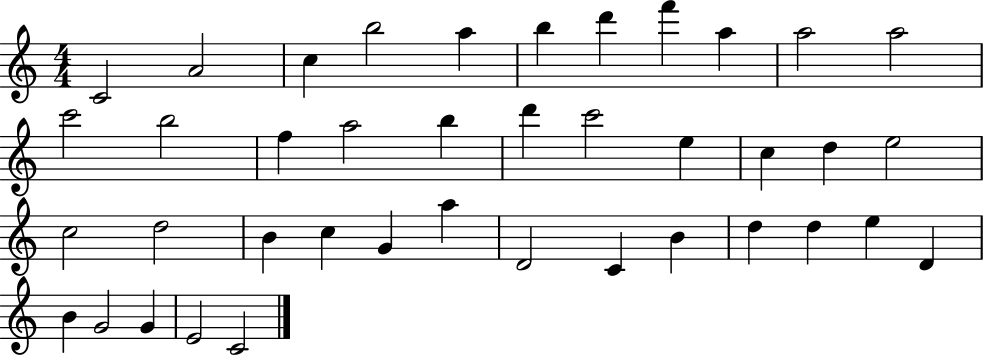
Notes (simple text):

C4/h A4/h C5/q B5/h A5/q B5/q D6/q F6/q A5/q A5/h A5/h C6/h B5/h F5/q A5/h B5/q D6/q C6/h E5/q C5/q D5/q E5/h C5/h D5/h B4/q C5/q G4/q A5/q D4/h C4/q B4/q D5/q D5/q E5/q D4/q B4/q G4/h G4/q E4/h C4/h